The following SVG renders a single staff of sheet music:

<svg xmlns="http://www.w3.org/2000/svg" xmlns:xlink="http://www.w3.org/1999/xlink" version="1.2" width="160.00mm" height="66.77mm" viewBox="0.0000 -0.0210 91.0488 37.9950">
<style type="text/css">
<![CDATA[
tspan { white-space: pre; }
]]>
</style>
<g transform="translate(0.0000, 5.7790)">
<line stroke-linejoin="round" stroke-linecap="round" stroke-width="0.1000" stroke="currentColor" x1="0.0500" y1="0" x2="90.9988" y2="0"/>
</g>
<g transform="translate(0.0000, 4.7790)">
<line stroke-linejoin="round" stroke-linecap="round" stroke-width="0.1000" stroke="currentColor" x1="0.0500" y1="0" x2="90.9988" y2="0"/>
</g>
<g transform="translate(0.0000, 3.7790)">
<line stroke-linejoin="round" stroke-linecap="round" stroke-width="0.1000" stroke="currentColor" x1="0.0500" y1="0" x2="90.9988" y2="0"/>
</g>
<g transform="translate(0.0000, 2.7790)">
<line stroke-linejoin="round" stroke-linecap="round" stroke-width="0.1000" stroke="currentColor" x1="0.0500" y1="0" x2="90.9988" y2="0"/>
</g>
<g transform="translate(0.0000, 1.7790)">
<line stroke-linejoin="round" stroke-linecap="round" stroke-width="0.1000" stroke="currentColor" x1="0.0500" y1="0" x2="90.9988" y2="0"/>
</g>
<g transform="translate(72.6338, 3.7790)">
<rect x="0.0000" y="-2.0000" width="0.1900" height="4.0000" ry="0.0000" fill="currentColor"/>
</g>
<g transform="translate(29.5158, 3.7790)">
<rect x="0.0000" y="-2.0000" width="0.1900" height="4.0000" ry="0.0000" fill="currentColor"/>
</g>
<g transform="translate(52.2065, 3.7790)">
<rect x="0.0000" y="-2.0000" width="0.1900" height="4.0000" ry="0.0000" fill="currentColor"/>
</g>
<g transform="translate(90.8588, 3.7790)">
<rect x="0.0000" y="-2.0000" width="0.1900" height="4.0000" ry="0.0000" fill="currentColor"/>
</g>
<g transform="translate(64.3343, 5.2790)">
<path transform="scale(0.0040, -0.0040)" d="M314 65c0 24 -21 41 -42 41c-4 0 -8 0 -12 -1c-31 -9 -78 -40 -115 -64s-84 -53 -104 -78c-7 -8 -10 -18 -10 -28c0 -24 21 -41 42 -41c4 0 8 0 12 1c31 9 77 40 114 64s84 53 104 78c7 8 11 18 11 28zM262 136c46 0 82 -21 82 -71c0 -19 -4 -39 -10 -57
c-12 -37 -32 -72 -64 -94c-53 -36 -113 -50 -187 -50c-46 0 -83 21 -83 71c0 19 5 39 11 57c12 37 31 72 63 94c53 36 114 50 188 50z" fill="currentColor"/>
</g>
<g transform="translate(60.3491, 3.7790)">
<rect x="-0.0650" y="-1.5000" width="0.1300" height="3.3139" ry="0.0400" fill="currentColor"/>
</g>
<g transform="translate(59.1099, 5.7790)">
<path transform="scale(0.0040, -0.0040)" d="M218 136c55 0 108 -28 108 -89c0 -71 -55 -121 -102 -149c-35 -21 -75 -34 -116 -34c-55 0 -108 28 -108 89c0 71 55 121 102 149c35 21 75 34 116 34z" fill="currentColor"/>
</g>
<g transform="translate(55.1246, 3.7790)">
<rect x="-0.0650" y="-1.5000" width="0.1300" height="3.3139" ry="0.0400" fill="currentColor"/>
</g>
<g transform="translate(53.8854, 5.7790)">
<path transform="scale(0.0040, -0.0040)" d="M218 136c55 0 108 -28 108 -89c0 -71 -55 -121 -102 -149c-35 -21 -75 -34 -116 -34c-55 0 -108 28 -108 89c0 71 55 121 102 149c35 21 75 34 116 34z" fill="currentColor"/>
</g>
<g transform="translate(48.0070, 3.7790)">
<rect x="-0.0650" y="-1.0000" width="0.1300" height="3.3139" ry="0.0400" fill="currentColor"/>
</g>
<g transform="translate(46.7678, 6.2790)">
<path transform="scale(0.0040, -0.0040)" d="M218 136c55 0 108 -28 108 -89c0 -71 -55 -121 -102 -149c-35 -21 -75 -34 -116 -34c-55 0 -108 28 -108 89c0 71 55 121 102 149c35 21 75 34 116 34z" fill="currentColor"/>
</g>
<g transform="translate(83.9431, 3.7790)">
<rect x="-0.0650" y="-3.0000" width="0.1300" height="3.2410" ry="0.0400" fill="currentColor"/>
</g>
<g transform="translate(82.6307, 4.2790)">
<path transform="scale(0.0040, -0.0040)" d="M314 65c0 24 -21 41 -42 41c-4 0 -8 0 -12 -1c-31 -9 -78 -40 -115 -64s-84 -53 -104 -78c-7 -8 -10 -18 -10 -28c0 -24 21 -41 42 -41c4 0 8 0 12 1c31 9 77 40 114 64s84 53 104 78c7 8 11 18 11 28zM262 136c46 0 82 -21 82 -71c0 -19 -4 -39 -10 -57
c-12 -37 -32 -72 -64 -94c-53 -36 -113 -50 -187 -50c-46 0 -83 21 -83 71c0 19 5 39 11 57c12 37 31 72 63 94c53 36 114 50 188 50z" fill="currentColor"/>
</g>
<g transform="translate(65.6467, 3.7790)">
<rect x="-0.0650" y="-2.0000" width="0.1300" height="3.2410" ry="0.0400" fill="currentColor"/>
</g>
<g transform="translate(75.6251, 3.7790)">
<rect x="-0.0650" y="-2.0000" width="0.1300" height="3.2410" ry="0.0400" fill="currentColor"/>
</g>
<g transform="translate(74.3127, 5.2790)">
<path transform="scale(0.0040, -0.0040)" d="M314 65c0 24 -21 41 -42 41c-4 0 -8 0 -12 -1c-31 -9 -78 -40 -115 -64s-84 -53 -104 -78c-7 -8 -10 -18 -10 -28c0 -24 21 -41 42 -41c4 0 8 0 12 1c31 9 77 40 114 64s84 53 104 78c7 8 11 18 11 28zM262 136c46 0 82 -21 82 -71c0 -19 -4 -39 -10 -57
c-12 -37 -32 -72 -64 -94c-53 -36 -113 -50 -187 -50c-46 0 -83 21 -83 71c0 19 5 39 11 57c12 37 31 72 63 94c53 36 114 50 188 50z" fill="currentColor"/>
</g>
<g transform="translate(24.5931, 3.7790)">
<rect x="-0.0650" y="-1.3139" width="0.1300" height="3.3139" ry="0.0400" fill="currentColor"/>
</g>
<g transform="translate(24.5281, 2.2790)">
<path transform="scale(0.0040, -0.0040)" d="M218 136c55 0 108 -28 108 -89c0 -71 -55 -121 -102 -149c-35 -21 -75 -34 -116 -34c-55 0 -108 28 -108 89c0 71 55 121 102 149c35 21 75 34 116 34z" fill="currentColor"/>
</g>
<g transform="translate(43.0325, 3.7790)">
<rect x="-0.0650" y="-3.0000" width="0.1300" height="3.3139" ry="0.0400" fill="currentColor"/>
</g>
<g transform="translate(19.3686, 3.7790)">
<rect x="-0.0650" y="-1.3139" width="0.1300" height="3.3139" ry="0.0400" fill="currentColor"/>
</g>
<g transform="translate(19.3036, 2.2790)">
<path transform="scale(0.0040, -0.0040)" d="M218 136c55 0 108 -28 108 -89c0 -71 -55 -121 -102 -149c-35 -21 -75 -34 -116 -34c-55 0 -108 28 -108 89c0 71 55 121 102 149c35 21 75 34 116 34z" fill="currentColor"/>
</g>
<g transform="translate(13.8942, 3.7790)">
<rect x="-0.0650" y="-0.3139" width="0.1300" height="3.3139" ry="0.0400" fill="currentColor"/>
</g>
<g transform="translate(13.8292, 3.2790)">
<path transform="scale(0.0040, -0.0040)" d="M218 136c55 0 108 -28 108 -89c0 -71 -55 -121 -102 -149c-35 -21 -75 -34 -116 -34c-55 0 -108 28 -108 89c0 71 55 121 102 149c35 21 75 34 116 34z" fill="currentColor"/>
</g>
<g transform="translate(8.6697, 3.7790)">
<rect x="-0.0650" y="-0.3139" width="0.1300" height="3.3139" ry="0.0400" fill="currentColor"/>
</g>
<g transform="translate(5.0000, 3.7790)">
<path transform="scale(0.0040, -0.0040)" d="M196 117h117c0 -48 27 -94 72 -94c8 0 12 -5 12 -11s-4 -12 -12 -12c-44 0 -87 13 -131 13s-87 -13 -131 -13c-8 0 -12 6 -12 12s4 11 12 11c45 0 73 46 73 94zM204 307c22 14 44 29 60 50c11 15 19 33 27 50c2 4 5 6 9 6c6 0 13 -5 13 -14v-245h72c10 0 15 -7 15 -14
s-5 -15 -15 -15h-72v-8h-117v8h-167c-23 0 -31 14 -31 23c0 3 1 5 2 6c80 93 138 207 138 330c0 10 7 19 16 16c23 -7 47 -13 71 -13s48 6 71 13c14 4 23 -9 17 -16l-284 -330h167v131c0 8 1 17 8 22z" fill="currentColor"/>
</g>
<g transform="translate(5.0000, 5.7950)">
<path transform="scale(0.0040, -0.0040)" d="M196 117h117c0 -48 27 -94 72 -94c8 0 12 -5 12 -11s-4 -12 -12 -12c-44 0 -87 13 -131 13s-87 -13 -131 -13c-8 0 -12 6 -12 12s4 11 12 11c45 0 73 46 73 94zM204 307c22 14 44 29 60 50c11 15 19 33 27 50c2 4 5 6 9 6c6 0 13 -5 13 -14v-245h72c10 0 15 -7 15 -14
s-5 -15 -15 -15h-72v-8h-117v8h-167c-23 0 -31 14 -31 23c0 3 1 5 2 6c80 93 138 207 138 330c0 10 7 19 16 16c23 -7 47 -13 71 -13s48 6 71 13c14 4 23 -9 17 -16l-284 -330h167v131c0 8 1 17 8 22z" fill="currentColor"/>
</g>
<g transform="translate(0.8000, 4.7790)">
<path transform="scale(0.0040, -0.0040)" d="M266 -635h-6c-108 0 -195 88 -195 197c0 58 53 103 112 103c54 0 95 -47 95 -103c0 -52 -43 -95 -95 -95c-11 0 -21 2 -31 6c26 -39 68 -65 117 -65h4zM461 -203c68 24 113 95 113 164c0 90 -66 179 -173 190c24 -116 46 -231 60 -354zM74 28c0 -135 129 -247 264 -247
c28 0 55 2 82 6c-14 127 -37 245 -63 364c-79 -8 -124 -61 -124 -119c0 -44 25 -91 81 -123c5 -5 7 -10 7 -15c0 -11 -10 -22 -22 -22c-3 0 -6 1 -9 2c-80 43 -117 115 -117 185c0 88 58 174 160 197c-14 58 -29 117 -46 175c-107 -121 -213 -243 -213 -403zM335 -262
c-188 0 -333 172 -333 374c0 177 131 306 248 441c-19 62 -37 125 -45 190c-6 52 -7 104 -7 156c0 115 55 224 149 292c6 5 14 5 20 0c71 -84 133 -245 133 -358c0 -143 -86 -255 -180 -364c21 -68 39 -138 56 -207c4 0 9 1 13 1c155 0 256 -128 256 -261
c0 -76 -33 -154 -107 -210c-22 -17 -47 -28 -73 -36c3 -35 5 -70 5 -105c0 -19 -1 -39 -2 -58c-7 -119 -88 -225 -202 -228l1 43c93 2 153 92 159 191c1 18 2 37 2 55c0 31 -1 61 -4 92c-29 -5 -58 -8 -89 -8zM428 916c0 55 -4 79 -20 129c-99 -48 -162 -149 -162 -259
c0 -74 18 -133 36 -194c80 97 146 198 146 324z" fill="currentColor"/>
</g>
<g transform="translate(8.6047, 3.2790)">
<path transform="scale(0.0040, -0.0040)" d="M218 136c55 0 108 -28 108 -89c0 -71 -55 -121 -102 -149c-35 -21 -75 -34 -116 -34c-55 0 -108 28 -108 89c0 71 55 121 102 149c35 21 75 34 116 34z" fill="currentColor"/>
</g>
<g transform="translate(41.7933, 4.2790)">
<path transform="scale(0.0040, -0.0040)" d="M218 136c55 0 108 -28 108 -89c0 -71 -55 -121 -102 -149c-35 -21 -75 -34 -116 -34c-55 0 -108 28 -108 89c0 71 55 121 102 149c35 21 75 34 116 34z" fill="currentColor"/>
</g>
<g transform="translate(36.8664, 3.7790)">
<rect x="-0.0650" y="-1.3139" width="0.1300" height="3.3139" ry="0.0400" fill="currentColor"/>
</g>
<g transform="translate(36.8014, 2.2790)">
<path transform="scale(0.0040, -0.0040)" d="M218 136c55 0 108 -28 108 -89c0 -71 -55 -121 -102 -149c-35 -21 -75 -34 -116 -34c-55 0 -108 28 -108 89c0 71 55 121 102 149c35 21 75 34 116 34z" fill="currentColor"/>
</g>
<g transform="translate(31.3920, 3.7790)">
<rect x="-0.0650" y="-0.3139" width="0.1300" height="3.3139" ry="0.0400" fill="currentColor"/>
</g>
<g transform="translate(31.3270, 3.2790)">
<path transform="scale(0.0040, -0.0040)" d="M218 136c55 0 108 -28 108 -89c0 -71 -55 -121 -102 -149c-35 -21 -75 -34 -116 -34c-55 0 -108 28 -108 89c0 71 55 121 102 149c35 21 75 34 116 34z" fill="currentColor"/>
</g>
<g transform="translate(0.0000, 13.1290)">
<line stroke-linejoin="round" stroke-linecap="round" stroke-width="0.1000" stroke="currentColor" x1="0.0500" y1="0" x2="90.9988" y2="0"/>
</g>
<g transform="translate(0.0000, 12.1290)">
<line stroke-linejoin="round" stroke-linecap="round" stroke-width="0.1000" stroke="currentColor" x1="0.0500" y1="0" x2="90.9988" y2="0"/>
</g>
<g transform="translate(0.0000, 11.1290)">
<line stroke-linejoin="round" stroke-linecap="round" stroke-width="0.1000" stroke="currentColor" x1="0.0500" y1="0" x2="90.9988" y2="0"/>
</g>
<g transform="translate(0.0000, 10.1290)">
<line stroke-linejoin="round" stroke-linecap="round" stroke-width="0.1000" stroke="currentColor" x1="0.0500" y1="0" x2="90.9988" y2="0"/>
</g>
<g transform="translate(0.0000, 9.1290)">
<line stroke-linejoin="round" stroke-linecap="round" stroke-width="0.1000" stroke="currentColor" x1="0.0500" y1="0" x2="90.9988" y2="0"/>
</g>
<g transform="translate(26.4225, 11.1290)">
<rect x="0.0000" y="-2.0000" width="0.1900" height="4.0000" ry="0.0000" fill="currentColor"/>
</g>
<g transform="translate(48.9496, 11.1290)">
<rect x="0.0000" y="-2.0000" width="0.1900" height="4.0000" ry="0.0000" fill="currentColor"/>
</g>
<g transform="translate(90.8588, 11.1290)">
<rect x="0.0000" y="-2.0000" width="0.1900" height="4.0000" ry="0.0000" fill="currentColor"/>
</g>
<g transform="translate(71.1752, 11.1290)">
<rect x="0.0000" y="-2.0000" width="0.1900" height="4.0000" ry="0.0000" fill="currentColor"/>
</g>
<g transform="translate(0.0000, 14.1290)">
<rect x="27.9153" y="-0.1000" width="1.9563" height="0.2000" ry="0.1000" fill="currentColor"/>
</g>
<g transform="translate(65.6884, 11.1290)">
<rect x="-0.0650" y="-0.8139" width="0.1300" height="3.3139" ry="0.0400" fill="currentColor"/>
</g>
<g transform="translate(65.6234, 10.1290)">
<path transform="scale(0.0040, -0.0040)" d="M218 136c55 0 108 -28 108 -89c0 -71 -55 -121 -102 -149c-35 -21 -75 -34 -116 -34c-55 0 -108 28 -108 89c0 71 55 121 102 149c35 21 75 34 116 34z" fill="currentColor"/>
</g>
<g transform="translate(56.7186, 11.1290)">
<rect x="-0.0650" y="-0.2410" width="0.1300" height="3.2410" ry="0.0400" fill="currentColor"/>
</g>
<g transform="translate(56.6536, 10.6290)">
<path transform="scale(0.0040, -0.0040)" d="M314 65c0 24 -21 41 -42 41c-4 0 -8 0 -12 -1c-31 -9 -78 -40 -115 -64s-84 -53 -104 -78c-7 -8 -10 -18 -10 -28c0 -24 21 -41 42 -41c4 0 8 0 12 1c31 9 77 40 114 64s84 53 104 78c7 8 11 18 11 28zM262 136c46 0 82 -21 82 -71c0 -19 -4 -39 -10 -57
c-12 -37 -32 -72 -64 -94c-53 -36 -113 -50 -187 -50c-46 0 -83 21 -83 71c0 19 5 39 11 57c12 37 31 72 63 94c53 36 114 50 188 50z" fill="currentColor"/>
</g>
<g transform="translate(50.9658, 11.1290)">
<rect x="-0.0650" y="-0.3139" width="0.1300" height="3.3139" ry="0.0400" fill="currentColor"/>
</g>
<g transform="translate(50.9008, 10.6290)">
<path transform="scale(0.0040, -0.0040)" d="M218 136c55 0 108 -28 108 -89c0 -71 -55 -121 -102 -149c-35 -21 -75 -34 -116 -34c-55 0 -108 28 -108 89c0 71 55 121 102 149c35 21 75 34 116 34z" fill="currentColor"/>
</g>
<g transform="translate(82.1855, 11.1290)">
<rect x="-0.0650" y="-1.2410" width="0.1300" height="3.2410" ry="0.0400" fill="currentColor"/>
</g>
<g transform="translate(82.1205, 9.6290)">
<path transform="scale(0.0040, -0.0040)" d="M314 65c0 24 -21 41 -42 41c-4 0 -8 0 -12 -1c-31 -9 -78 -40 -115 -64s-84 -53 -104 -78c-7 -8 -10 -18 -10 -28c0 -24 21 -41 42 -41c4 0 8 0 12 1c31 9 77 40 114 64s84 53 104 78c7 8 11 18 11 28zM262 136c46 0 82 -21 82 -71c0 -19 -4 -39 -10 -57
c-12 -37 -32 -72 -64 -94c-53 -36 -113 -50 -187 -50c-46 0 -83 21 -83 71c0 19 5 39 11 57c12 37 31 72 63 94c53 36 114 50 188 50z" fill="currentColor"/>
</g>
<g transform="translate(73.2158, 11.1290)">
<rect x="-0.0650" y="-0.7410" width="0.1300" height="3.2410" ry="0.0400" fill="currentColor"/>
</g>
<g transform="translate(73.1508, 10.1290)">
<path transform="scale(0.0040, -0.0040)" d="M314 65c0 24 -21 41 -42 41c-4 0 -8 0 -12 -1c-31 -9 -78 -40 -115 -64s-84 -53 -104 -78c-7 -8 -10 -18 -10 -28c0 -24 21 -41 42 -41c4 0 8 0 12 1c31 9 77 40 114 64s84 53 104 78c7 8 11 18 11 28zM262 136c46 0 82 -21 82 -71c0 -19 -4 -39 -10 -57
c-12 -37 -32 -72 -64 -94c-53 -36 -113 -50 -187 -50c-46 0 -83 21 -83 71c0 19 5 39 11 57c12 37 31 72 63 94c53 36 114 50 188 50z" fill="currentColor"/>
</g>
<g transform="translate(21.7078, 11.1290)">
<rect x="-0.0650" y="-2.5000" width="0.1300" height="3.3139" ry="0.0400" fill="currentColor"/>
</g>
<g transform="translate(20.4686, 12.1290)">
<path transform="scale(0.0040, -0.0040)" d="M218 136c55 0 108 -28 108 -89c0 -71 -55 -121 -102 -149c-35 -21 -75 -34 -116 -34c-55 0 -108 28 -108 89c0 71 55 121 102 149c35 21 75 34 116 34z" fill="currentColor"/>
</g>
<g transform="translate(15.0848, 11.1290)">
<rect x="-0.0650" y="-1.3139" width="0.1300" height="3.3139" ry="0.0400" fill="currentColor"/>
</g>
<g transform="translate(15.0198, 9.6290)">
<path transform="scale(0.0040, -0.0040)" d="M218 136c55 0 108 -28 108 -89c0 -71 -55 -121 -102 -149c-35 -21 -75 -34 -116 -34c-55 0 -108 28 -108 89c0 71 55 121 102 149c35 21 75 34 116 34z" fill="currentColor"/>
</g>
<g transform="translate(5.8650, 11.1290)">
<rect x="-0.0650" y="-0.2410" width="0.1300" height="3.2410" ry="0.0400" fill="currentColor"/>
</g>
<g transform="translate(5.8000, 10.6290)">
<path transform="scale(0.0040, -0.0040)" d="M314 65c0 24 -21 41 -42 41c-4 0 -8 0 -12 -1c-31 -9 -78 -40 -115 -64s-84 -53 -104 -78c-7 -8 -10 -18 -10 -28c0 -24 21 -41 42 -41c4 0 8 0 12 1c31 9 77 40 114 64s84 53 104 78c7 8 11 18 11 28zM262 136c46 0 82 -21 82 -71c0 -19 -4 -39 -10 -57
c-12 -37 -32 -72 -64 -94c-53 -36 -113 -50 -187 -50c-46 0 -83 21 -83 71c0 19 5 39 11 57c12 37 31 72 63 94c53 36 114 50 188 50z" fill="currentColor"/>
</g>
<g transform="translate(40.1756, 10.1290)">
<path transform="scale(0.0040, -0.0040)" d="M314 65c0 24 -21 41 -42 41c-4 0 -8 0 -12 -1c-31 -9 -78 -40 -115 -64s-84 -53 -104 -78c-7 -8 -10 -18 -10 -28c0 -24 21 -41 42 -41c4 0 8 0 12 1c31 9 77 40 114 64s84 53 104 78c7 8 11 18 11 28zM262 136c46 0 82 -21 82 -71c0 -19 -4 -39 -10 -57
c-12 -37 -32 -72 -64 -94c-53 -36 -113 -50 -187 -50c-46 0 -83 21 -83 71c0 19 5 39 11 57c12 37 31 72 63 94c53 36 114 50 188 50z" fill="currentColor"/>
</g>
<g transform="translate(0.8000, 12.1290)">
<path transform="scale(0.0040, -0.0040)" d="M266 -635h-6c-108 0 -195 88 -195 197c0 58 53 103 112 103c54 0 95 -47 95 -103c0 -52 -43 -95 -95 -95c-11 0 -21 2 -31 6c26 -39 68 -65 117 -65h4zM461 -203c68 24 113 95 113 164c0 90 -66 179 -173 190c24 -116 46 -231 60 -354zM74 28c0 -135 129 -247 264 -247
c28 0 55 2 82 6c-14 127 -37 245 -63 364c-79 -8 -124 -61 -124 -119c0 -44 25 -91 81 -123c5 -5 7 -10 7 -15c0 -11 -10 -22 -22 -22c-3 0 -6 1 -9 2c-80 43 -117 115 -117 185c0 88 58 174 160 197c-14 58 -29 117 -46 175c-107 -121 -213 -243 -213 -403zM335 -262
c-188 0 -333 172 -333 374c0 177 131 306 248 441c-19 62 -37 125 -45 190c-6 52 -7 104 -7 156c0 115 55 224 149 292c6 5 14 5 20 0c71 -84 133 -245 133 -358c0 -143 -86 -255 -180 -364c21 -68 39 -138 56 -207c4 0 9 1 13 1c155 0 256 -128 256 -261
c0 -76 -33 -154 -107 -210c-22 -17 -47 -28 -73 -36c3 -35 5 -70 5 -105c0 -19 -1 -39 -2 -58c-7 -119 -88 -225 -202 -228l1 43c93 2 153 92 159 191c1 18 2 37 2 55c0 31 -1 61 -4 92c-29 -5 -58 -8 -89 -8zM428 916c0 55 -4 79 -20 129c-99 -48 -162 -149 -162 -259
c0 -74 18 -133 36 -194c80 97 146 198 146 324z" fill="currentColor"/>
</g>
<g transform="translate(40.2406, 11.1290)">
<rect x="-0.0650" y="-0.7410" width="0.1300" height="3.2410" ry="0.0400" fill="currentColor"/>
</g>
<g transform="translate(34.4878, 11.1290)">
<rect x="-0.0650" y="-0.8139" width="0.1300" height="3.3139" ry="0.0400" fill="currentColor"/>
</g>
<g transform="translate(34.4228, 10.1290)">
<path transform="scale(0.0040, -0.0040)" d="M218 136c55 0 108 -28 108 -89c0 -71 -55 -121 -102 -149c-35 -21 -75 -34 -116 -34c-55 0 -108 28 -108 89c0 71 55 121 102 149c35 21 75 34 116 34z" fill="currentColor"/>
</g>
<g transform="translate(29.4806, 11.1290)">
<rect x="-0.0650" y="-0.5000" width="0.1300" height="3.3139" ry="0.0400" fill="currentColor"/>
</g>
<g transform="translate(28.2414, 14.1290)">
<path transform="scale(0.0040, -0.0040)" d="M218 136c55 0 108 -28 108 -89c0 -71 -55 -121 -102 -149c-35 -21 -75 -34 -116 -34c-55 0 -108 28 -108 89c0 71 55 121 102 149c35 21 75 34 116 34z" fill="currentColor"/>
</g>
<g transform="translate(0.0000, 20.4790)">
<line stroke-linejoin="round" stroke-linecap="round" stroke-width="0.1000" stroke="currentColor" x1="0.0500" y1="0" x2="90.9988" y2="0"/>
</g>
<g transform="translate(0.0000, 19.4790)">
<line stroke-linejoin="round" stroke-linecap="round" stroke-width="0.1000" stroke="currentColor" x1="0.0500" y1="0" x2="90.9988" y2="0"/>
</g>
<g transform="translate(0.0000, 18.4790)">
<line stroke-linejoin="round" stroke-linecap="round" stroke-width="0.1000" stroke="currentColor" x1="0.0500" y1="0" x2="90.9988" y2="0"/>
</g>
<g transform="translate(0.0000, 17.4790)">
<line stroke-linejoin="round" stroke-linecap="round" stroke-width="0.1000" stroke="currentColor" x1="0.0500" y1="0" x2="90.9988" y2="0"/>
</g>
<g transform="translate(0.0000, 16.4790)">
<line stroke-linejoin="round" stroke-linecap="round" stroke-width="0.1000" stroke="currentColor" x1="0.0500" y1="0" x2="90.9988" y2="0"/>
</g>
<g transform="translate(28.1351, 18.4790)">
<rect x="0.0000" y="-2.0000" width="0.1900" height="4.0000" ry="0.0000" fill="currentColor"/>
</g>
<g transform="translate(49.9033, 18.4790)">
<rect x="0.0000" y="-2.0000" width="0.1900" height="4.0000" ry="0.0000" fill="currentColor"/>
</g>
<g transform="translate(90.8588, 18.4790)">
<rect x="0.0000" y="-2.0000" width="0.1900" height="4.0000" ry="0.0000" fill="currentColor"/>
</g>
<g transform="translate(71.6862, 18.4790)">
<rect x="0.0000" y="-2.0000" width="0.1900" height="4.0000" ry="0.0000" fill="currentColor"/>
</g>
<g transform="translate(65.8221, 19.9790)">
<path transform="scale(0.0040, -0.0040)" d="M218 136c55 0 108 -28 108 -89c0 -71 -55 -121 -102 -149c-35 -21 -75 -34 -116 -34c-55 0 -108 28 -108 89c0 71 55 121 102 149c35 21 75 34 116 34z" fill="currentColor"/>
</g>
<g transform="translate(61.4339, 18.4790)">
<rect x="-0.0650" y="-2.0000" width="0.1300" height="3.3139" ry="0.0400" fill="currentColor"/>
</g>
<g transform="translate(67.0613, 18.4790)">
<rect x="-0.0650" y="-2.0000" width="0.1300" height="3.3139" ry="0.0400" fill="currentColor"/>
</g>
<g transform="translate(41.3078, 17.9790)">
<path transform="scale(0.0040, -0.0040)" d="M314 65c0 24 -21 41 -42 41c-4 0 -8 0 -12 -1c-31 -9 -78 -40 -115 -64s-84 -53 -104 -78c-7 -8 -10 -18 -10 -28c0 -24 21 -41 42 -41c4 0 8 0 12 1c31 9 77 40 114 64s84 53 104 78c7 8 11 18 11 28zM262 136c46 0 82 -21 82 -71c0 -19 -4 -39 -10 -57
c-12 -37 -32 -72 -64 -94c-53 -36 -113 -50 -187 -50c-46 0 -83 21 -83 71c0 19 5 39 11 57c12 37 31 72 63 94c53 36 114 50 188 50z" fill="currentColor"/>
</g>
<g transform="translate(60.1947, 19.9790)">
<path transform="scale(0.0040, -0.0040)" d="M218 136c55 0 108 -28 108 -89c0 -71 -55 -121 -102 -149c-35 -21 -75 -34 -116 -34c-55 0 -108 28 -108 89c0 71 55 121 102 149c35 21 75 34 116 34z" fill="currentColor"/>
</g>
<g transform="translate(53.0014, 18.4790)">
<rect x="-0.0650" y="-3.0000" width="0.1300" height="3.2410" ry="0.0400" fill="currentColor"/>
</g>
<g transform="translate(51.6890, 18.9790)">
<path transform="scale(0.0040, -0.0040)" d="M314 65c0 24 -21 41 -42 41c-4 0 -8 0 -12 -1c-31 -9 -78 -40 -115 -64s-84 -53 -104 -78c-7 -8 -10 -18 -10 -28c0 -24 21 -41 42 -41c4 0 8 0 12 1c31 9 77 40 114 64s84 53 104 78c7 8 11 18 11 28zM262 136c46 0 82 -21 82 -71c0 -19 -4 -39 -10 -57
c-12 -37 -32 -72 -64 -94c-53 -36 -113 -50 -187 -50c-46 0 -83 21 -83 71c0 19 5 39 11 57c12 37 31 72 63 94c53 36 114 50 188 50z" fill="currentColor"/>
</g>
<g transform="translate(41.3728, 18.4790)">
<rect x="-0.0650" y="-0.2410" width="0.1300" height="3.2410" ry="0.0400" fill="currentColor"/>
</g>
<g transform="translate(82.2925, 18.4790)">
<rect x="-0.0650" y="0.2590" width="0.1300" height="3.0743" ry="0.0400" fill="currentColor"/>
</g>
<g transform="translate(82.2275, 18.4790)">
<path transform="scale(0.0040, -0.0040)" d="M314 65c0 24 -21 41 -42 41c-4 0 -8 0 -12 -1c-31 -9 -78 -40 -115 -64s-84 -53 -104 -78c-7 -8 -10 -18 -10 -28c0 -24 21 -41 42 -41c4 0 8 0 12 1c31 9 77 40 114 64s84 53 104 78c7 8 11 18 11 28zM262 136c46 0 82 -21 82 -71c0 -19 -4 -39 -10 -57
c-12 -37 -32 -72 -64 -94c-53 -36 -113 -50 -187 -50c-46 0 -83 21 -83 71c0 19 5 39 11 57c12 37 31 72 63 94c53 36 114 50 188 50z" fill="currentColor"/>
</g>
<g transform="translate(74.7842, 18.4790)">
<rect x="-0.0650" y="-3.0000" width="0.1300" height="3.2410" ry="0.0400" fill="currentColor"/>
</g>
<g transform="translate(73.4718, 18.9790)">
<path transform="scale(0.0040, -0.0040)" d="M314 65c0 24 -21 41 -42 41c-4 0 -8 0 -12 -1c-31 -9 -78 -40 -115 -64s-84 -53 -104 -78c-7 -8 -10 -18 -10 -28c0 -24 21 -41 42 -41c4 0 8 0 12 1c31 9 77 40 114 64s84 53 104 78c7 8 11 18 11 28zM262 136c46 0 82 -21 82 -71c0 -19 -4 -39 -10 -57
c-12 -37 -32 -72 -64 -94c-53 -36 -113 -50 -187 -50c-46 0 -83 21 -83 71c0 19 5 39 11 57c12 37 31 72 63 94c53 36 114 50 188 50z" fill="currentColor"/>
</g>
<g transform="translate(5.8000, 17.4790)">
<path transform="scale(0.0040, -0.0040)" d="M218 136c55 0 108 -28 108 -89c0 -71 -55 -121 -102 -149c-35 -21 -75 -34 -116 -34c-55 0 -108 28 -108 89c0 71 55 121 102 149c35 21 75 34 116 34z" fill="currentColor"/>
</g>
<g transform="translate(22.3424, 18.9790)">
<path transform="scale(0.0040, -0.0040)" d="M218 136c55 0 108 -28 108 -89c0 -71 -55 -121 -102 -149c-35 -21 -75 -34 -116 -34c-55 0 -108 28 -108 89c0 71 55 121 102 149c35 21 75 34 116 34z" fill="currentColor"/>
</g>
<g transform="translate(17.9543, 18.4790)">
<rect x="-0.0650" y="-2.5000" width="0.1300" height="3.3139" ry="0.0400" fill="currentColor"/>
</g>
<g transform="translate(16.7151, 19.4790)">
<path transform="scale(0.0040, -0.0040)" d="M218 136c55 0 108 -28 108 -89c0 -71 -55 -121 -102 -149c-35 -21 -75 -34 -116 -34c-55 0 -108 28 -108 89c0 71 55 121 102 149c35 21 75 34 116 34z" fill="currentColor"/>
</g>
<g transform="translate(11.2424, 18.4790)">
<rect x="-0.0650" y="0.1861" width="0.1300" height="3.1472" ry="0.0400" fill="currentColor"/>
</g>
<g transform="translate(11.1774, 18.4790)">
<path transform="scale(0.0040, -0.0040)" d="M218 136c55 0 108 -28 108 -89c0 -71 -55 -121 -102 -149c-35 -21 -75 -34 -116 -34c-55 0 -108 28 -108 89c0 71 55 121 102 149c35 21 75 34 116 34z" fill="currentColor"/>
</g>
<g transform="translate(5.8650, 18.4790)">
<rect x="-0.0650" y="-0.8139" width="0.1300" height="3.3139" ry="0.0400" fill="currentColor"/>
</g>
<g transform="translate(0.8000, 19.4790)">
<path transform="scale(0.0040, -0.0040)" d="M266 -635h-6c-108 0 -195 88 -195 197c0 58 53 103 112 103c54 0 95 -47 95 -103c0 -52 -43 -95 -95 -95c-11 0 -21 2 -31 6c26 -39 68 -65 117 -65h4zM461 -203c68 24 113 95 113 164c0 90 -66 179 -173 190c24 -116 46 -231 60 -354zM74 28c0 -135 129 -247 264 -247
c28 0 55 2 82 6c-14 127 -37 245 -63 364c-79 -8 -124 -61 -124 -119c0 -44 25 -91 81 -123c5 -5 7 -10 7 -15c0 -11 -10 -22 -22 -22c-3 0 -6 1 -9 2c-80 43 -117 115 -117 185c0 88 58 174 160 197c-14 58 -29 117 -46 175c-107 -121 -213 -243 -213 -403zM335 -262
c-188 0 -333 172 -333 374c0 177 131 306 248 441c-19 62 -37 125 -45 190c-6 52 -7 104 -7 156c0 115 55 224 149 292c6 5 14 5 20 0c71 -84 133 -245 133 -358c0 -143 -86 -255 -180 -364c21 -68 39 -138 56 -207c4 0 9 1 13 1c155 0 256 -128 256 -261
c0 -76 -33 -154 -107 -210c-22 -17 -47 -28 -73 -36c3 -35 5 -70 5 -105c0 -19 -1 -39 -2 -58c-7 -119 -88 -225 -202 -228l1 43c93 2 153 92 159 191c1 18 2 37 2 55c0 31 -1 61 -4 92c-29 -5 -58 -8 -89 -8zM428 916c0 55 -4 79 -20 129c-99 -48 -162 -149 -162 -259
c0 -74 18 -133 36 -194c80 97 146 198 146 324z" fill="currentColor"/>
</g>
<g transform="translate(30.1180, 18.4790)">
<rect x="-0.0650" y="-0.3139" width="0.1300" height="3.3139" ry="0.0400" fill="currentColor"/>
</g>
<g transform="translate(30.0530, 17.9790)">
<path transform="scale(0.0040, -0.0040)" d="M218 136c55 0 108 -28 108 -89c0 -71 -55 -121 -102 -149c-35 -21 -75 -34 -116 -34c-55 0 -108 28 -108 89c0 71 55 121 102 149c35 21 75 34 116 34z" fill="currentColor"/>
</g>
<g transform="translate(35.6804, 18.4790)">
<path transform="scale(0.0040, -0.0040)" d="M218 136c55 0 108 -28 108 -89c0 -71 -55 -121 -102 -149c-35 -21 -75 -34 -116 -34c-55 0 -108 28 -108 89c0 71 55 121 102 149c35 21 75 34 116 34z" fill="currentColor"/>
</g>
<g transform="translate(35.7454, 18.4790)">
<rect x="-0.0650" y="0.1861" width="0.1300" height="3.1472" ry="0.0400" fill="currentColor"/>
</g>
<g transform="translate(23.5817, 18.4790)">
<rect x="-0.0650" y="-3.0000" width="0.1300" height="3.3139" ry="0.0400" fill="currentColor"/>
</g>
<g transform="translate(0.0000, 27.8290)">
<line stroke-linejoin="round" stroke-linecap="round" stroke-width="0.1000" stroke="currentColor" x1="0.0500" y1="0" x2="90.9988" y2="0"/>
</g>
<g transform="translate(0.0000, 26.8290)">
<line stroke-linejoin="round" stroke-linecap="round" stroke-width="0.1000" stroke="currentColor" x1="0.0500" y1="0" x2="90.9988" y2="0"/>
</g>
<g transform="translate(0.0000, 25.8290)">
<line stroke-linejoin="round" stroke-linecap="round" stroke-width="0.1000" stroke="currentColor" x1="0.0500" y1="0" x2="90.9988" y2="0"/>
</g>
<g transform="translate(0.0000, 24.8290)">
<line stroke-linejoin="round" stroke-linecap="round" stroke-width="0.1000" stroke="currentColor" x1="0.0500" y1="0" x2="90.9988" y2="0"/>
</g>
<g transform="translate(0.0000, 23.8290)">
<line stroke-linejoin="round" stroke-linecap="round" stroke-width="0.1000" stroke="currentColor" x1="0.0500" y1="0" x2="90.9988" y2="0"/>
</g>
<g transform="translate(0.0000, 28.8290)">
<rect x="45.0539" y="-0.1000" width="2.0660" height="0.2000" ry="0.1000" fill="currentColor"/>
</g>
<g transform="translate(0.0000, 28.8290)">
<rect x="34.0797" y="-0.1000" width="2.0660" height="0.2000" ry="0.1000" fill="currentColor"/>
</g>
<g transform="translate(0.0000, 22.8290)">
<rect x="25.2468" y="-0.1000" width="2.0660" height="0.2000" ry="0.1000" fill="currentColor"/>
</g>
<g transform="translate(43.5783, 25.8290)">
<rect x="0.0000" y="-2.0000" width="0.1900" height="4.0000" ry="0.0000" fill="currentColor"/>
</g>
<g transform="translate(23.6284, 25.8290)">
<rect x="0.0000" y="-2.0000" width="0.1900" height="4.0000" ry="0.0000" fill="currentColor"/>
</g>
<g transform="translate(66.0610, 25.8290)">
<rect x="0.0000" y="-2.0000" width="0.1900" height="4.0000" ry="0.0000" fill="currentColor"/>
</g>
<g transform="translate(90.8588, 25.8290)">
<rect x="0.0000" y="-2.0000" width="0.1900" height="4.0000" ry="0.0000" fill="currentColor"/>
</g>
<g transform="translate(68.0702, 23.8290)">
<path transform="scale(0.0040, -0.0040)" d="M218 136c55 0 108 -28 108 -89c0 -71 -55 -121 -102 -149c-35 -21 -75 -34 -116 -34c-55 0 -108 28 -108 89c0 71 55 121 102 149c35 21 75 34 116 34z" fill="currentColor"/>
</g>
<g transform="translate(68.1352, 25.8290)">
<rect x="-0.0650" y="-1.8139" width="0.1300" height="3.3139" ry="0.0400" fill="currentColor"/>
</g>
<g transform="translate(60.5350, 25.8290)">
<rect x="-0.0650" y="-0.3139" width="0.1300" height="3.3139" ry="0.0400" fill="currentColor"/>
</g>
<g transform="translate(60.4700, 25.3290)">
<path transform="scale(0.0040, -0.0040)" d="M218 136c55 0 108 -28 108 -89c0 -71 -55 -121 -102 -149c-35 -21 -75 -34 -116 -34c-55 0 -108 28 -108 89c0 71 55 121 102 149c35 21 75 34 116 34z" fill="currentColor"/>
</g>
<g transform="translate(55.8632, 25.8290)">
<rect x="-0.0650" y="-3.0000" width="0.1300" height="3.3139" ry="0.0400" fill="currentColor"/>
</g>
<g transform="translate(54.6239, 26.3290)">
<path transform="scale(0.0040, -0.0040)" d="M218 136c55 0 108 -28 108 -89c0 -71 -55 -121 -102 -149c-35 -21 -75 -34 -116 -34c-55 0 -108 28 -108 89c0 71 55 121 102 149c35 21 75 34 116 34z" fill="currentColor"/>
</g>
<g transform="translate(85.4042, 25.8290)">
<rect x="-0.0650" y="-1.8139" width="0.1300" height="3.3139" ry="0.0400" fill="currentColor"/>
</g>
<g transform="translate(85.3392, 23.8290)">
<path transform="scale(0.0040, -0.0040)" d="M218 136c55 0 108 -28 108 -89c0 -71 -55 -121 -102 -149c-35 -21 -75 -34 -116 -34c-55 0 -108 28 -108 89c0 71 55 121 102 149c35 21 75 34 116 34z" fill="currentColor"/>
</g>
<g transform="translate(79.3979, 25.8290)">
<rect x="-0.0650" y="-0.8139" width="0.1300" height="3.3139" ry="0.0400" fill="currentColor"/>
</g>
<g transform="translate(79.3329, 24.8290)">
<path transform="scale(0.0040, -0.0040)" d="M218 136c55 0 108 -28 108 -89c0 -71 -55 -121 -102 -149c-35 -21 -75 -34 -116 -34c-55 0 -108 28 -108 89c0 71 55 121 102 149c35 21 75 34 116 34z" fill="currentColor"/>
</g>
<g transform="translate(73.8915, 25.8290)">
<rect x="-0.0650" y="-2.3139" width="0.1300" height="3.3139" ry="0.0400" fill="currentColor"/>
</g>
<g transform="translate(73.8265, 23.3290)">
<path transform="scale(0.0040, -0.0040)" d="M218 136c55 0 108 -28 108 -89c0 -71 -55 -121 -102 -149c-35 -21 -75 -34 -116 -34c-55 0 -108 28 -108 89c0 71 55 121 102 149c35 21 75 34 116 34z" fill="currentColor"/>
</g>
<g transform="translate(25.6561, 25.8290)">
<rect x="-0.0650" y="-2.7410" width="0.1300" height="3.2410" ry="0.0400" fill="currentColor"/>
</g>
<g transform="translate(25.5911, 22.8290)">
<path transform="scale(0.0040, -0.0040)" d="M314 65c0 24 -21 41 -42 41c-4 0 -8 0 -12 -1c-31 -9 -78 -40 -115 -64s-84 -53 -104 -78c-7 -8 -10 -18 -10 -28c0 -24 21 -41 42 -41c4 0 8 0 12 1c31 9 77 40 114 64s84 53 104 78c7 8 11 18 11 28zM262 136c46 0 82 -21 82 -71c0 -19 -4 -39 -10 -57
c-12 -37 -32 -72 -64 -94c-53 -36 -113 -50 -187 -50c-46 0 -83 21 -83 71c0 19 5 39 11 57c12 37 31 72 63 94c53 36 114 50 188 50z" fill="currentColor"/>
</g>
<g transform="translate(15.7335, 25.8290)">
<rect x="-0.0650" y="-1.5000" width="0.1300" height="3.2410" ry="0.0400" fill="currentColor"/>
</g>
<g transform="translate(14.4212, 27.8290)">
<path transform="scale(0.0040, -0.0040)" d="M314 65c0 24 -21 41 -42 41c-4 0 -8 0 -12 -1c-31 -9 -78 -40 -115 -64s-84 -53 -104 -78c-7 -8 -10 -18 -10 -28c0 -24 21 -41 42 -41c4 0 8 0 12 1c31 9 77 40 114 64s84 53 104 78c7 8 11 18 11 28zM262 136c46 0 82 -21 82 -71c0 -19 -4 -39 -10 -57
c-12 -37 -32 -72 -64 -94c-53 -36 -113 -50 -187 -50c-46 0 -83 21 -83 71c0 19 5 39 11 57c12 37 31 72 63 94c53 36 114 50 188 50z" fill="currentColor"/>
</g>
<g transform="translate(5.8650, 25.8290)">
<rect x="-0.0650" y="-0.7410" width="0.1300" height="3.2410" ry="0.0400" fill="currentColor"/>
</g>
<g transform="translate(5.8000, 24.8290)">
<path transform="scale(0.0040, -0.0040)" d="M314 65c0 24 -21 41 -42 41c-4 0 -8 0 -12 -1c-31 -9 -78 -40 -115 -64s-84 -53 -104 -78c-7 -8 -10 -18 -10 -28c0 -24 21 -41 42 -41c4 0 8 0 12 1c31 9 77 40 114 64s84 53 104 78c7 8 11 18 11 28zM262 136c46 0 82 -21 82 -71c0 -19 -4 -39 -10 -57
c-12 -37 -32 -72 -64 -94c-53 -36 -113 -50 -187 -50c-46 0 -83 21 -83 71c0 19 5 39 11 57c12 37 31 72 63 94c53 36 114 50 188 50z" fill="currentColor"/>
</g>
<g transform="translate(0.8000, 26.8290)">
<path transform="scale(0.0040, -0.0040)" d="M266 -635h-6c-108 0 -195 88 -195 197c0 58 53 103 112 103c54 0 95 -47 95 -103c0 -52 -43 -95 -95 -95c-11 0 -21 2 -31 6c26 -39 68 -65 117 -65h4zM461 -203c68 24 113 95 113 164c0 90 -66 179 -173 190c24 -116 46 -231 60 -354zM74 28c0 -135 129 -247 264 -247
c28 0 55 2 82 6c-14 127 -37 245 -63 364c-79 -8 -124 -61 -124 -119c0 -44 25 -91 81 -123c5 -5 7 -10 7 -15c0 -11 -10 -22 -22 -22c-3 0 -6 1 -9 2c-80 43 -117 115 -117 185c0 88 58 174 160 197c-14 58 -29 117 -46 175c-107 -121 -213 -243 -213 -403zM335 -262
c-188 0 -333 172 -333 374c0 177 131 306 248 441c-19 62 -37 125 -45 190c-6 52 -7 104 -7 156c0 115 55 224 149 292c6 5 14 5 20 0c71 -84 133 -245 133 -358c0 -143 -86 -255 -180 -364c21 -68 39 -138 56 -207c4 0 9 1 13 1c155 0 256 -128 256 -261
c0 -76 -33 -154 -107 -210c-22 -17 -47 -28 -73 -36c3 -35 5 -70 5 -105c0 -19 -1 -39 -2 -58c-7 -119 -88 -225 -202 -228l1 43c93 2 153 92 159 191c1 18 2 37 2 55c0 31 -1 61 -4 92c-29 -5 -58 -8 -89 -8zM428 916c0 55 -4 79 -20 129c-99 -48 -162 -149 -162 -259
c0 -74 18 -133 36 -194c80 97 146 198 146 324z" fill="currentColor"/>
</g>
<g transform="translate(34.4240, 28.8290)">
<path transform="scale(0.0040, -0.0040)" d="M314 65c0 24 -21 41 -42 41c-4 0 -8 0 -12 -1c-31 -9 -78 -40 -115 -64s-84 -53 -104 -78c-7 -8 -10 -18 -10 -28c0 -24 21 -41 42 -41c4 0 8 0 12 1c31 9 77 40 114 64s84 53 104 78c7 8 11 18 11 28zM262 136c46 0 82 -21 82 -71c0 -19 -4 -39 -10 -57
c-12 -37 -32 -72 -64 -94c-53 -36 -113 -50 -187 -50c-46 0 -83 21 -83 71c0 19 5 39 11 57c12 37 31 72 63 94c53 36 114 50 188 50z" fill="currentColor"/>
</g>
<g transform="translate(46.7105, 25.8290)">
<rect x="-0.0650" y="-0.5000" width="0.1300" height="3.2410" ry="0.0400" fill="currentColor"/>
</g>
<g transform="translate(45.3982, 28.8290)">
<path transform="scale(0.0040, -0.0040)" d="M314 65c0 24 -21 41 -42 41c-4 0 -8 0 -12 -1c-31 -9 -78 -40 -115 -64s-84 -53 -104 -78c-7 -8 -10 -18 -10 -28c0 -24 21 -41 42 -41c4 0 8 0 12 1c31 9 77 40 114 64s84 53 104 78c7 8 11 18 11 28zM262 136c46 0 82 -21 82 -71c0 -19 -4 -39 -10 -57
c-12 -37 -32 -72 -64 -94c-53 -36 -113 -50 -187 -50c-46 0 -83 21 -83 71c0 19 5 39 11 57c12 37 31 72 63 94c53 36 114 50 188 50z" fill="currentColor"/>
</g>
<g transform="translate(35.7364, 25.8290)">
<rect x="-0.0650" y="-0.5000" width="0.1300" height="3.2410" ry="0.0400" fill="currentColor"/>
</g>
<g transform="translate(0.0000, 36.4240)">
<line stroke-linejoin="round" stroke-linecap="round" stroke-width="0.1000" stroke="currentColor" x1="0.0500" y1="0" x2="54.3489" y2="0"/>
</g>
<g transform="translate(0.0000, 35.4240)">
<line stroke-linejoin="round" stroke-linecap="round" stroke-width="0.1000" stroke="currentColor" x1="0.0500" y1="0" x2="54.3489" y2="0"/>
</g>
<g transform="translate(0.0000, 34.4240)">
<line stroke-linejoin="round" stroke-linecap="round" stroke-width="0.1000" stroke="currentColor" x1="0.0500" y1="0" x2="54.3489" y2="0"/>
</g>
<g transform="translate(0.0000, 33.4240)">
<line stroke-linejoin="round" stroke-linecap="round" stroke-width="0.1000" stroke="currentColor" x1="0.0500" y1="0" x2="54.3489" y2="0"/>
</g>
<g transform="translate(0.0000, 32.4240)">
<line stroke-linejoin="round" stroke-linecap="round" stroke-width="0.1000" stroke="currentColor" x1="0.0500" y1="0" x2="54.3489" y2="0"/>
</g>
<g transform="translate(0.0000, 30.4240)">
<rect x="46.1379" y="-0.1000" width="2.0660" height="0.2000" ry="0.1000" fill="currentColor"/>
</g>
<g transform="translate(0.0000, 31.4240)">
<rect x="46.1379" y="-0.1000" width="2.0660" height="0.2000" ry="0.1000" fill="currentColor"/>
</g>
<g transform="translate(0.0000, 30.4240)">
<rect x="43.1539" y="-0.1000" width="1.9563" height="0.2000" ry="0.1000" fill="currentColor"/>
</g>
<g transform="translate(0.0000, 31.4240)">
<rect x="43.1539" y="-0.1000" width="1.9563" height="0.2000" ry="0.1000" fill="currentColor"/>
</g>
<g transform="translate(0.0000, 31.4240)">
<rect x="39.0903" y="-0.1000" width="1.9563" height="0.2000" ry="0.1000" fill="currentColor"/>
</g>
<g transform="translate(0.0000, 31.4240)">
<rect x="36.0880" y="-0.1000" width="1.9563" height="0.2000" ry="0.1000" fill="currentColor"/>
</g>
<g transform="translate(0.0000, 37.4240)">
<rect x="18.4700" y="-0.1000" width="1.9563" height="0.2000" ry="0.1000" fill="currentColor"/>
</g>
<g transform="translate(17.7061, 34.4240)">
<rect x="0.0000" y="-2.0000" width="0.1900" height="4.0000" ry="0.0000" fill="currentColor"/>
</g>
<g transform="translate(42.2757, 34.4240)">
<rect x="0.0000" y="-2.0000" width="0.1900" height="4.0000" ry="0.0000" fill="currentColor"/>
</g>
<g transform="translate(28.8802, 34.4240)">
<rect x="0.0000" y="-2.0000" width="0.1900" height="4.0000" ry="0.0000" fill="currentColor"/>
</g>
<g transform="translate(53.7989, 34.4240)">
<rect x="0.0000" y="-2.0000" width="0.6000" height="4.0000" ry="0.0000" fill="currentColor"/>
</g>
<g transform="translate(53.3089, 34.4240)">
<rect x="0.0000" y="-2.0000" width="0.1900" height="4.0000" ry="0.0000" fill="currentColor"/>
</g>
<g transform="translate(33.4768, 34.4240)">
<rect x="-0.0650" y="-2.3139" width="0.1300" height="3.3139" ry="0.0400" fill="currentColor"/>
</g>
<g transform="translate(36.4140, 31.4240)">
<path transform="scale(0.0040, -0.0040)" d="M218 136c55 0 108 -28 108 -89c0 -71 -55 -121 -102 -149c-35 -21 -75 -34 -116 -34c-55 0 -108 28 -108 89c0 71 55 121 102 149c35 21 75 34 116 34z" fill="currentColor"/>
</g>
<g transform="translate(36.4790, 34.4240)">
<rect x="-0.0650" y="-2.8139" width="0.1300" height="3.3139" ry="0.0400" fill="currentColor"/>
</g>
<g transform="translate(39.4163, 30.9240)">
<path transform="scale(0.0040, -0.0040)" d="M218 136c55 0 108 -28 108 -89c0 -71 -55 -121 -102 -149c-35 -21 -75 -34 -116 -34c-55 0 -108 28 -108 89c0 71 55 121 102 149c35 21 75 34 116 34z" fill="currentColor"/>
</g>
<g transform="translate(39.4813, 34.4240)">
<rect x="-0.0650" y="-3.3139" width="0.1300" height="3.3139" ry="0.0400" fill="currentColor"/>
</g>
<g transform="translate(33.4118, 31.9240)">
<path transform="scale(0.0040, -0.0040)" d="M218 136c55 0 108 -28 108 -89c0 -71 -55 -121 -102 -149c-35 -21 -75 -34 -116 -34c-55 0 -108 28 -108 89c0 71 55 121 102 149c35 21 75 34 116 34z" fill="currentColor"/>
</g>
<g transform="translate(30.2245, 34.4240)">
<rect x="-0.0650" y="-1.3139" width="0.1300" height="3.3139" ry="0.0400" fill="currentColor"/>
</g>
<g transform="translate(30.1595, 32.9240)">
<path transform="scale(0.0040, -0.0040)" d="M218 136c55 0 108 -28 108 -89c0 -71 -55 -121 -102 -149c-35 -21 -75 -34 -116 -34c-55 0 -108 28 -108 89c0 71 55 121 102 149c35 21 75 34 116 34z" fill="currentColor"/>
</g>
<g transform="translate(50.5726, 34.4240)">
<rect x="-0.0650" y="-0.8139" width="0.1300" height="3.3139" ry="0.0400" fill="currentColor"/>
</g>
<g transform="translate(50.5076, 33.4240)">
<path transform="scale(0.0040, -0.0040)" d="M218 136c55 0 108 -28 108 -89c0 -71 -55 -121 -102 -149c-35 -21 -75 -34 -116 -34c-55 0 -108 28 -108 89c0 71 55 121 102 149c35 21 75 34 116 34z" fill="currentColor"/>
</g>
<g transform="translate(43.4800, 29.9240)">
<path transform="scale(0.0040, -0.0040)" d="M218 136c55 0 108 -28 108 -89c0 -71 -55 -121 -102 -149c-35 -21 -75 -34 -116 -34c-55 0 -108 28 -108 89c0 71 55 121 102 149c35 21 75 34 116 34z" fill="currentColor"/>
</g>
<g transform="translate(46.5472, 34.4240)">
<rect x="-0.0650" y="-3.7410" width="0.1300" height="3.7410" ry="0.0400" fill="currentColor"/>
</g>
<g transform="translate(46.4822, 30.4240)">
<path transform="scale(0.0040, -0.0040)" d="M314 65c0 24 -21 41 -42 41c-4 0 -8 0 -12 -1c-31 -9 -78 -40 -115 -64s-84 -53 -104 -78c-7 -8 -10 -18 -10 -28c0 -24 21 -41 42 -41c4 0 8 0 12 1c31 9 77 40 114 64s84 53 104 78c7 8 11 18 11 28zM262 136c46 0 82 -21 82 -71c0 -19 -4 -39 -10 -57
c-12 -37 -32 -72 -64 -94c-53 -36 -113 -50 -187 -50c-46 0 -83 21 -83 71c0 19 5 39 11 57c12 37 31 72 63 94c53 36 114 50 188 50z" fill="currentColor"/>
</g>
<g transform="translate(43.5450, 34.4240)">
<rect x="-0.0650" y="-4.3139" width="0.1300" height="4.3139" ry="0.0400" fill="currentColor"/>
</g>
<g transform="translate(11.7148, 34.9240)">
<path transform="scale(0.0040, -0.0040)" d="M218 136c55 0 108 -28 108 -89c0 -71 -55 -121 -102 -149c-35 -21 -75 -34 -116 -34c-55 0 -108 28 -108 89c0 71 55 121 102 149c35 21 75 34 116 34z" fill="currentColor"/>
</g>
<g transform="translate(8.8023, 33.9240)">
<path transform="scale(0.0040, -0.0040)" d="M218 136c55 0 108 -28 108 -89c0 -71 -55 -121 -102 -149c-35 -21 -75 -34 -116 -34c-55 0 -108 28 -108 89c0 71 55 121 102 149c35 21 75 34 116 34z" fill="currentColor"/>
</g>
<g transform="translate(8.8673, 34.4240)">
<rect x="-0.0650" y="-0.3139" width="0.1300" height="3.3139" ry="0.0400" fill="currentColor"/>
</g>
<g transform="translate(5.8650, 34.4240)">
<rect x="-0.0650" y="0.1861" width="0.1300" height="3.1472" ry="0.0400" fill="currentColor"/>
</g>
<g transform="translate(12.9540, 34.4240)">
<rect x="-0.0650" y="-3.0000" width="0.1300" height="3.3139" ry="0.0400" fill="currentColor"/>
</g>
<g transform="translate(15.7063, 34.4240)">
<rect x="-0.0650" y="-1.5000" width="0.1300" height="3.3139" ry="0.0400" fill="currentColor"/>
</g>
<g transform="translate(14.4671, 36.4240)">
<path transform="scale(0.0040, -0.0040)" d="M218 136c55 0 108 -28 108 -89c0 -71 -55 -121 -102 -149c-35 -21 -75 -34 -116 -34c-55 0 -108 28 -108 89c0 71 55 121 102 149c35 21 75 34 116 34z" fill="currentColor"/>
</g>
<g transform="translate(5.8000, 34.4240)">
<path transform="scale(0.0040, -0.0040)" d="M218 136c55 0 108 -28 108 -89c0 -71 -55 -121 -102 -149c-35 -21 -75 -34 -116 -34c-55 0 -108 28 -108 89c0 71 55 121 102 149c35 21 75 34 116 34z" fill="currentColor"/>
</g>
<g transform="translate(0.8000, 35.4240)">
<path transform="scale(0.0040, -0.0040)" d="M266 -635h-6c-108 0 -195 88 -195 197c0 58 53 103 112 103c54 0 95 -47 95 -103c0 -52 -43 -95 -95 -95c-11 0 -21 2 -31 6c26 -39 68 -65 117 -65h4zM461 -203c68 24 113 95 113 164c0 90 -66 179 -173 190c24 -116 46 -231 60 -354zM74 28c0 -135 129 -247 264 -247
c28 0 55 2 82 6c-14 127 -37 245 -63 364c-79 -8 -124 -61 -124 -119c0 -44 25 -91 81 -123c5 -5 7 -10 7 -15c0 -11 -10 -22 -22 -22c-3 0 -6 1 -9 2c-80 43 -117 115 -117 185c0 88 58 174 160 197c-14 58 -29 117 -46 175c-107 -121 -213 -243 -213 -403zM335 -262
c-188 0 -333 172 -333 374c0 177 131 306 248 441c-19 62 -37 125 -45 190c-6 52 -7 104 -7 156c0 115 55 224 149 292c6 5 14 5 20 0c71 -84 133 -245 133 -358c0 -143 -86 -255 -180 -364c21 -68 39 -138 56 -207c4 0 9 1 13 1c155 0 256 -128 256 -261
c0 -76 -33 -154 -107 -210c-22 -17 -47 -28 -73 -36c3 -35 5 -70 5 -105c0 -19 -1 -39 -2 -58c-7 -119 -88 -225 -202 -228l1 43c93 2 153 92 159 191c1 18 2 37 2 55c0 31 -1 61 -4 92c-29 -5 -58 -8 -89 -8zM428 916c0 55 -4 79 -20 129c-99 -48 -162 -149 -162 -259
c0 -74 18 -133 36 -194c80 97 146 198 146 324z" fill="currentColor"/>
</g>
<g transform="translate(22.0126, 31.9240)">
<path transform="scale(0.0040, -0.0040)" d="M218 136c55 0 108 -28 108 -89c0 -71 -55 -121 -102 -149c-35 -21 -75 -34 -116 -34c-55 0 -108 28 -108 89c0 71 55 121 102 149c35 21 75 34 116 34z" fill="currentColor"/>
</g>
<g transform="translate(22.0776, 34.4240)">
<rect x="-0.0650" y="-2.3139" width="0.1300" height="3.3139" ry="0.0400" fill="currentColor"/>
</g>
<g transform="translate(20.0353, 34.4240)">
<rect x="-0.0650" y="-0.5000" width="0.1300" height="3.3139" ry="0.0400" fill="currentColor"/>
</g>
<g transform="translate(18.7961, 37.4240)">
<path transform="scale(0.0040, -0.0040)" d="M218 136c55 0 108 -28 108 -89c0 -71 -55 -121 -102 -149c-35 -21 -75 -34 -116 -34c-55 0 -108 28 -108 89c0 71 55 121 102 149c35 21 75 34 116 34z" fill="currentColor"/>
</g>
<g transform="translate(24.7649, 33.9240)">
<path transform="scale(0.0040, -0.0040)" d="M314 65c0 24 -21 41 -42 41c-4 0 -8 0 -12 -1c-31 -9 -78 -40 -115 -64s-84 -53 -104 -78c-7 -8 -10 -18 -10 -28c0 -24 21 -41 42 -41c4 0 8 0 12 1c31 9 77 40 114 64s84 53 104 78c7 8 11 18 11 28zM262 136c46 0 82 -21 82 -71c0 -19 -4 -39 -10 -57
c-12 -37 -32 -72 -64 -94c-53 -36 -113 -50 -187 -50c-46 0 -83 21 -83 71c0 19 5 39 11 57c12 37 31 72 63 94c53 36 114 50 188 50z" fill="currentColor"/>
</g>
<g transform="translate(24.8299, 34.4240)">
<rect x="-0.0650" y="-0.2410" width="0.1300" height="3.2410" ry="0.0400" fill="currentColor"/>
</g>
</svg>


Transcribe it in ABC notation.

X:1
T:
M:4/4
L:1/8
K:C
c2 c2 e2 e2 | c2 e2 A2 D2 | E2 E2 F4 | F4 A4 |
c4 e2 G2 | C2 d2 d4 | c2 c4 d2 | d4 e4 |
d2 B2 G2 A2 | c2 B2 c4 | A4 F2 F2 | A4 B4 |
d4 E4 | a4 C4 | C4 A2 c2 | f2 g2 d2 f2 |
B2 c2 A2 E2 | C2 g2 c4 | e2 g2 a2 b2 | d'2 c'4 d2 |]